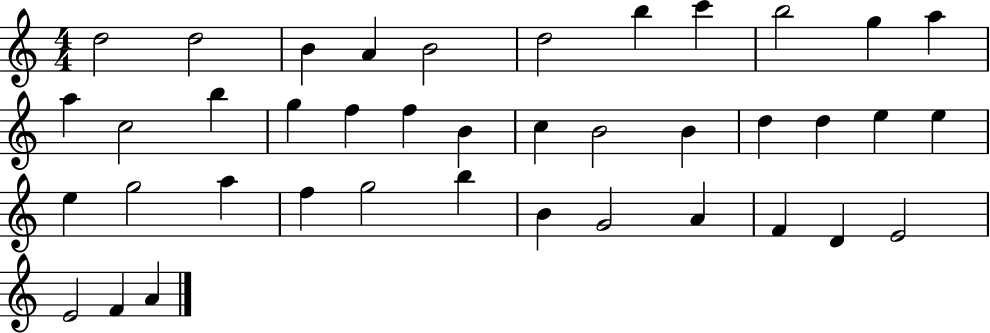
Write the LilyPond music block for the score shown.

{
  \clef treble
  \numericTimeSignature
  \time 4/4
  \key c \major
  d''2 d''2 | b'4 a'4 b'2 | d''2 b''4 c'''4 | b''2 g''4 a''4 | \break a''4 c''2 b''4 | g''4 f''4 f''4 b'4 | c''4 b'2 b'4 | d''4 d''4 e''4 e''4 | \break e''4 g''2 a''4 | f''4 g''2 b''4 | b'4 g'2 a'4 | f'4 d'4 e'2 | \break e'2 f'4 a'4 | \bar "|."
}